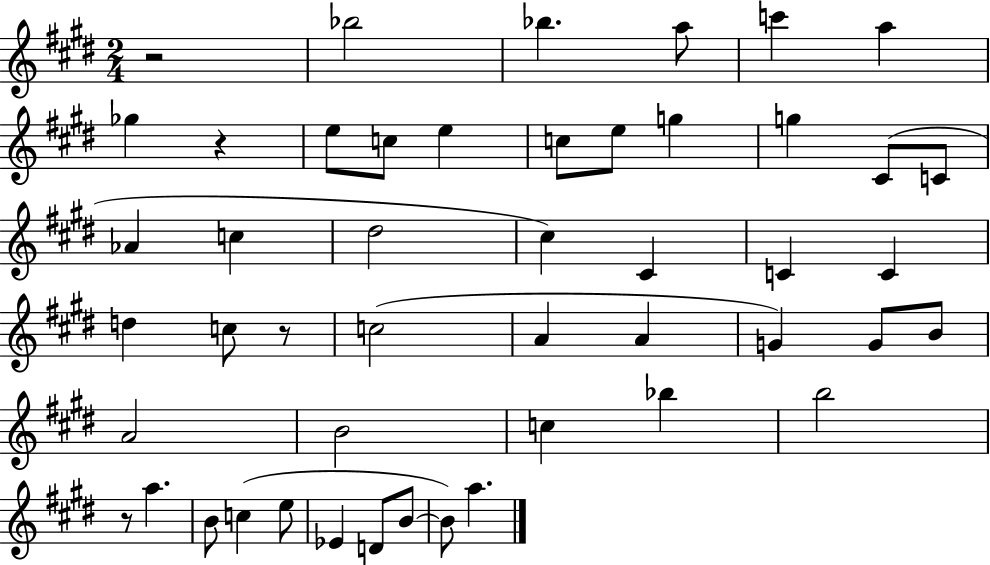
R/h Bb5/h Bb5/q. A5/e C6/q A5/q Gb5/q R/q E5/e C5/e E5/q C5/e E5/e G5/q G5/q C#4/e C4/e Ab4/q C5/q D#5/h C#5/q C#4/q C4/q C4/q D5/q C5/e R/e C5/h A4/q A4/q G4/q G4/e B4/e A4/h B4/h C5/q Bb5/q B5/h R/e A5/q. B4/e C5/q E5/e Eb4/q D4/e B4/e B4/e A5/q.